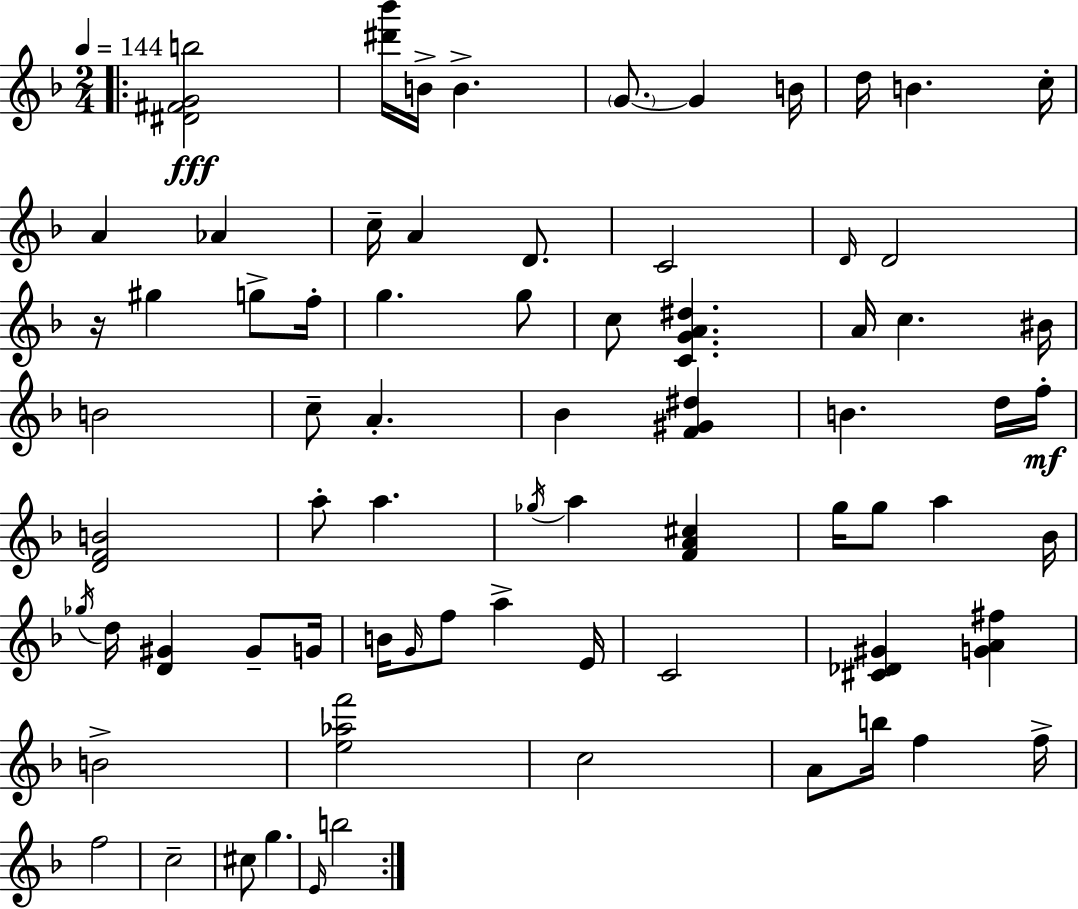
{
  \clef treble
  \numericTimeSignature
  \time 2/4
  \key d \minor
  \tempo 4 = 144
  \repeat volta 2 { \bar ".|:" <dis' fis' g' b''>2\fff | <dis''' bes'''>16 b'16-> b'4.-> | \parenthesize g'8.~ g'4 b'16 | d''16 b'4. c''16-. | \break a'4 aes'4 | c''16-- a'4 d'8. | c'2 | \grace { d'16 } d'2 | \break r16 gis''4 g''8-> f''16-. | g''4. g''8 | c''8 <c' g' a' dis''>4. | a'16 c''4. bis'16 | \break b'2 | c''8-- a'4.-. | bes'4 <f' gis' dis''>4 | b'4. d''16 f''16-.\mf | \break <d' f' b'>2 | a''8-. a''4. | \acciaccatura { ges''16 } a''4 <f' a' cis''>4 | g''16 g''8 a''4 bes'16 | \break \acciaccatura { ges''16 } d''16 <d' gis'>4 gis'8-- g'16 | b'16 \grace { g'16 } f''8 a''4-> e'16 | c'2 | <cis' des' gis'>4 <g' a' fis''>4 | \break b'2-> | <e'' aes'' f'''>2 | c''2 | a'8 b''16 f''4 f''16-> | \break f''2 | c''2-- | cis''8 g''4. | \grace { e'16 } b''2 | \break }
}